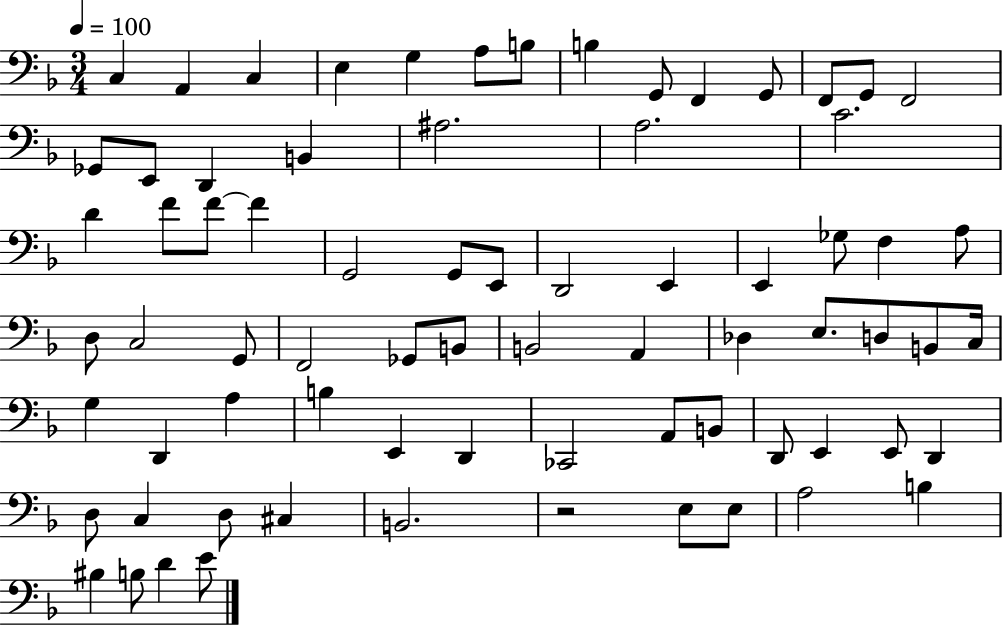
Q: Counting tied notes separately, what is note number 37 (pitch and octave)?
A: G2